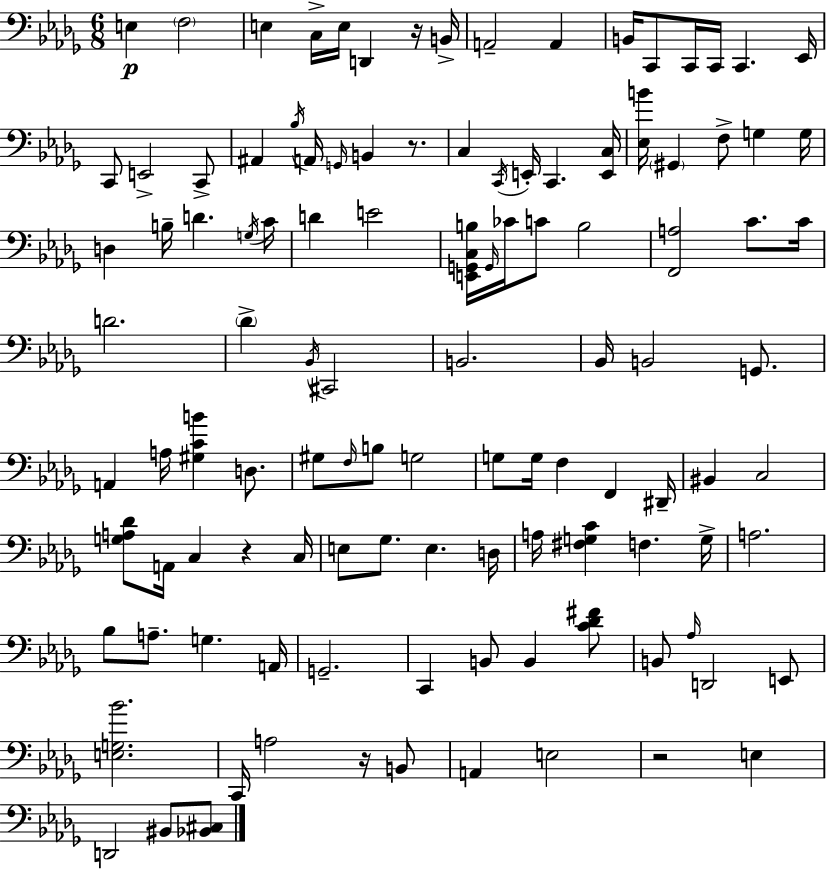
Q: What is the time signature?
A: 6/8